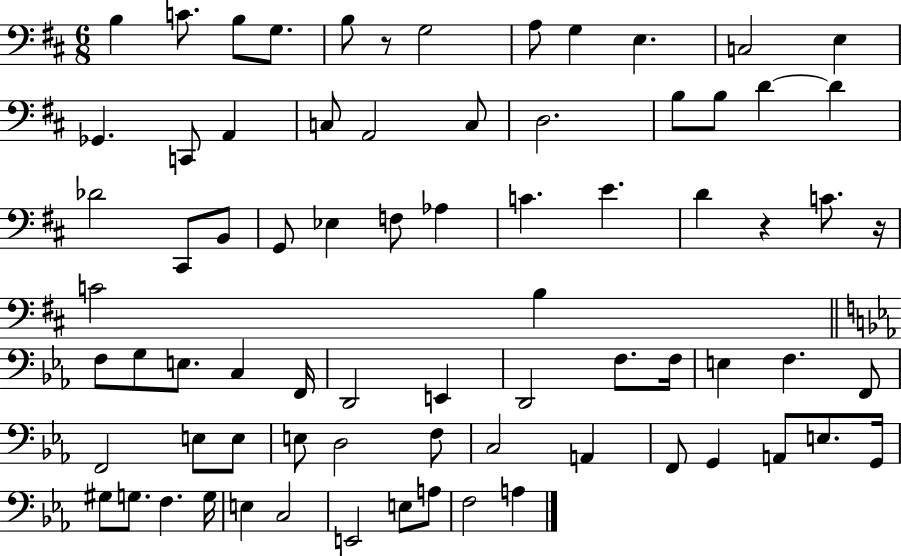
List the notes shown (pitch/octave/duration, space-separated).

B3/q C4/e. B3/e G3/e. B3/e R/e G3/h A3/e G3/q E3/q. C3/h E3/q Gb2/q. C2/e A2/q C3/e A2/h C3/e D3/h. B3/e B3/e D4/q D4/q Db4/h C#2/e B2/e G2/e Eb3/q F3/e Ab3/q C4/q. E4/q. D4/q R/q C4/e. R/s C4/h B3/q F3/e G3/e E3/e. C3/q F2/s D2/h E2/q D2/h F3/e. F3/s E3/q F3/q. F2/e F2/h E3/e E3/e E3/e D3/h F3/e C3/h A2/q F2/e G2/q A2/e E3/e. G2/s G#3/e G3/e. F3/q. G3/s E3/q C3/h E2/h E3/e A3/e F3/h A3/q